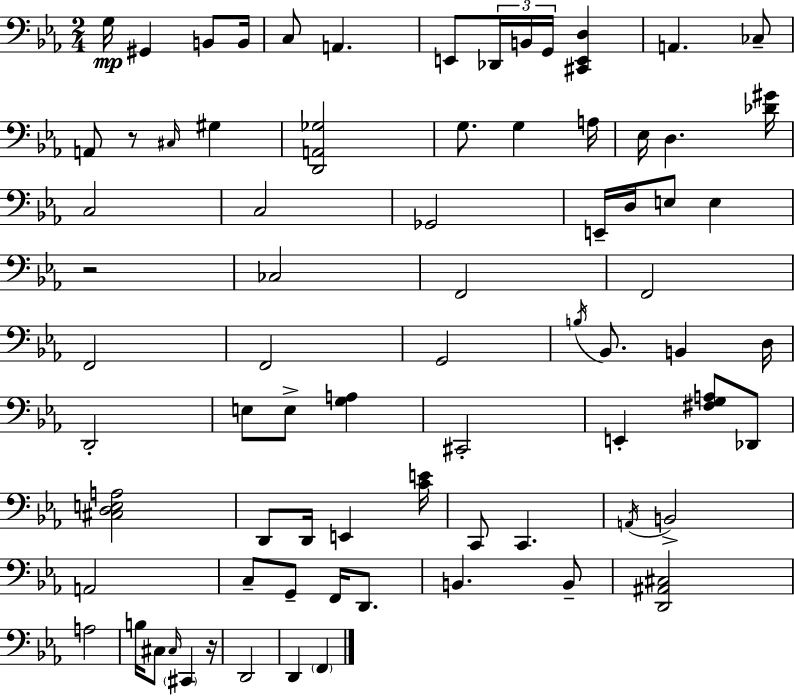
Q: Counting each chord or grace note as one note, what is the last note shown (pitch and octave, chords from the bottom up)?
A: F2